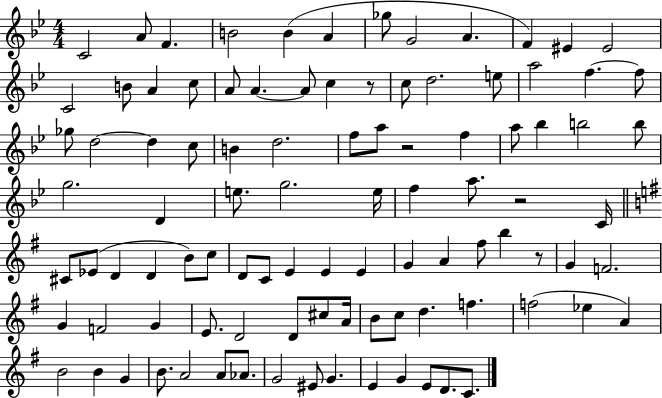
X:1
T:
M:4/4
L:1/8
K:Bb
C4 A F3 | =B4 (=B2 A2 | _g =G4 A3 | F2) ^E2 ^E4 |
C4 =B A2 c | A A3- A c2 z | c d6 =e | a4 f3- f |
_g d4- d2 c | =B2 d6 | f a z4 f2 | a b2 =b4 =b |
g6 D2 | =e3/2 g6 =e/2 | f2 a3/2 z4 C/2 ||
K:Em
^C (_E D2 D2 B) =c | D C E2 E2 E2 | G2 A2 f b2 z | G2 =F6 |
G2 =F4 G2 | E3/2 D4 D ^c A/2 | B c d3 =f3 | (=f4 _e2 A2) |
B4 B2 G2 | B3/2 A4 A _A3/2 | G4 ^E G3 | E2 G2 E D3/2 C3/2 |]